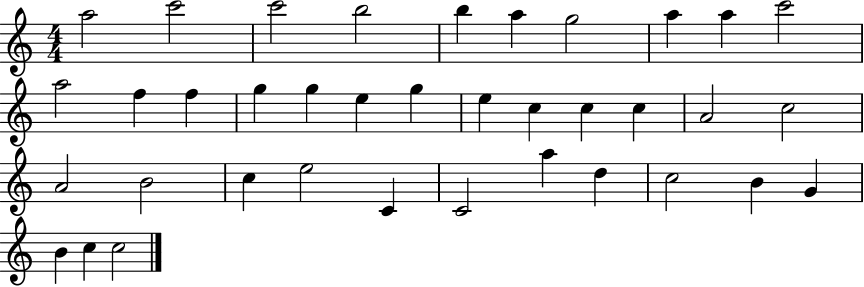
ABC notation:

X:1
T:
M:4/4
L:1/8
K:C
a4 c'4 | c'4 b4 | b2 a2 g4 | a2 a2 c'4 |
a4 f2 f2 | g2 g2 e2 g2 | e2 c2 c2 c2 | A4 c4 |
A4 B4 | c2 e4 C2 | C4 a2 d2 | c4 B2 G2 |
B2 c2 c4 |]